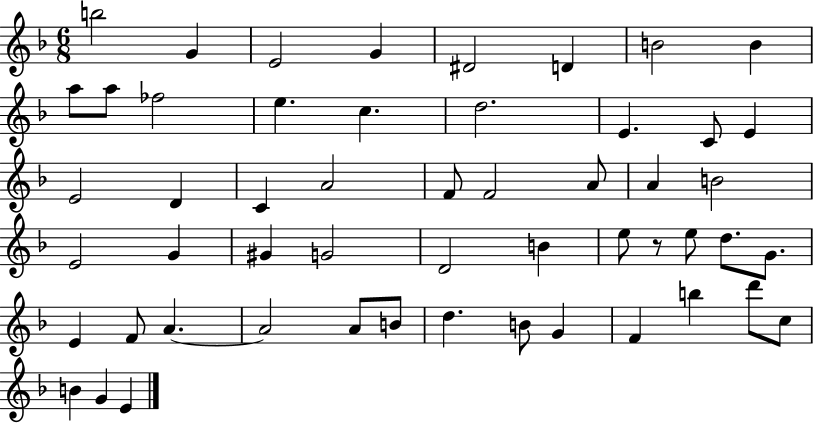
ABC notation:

X:1
T:
M:6/8
L:1/8
K:F
=b4 G2 | E4 G2 | ^D4 =D2 | =B4 =B2 |
a a _f4 | e3 c3 | d6 | E3 C E2 |
E4 D2 | C2 A4 | F F4 A | A2 =B4 |
E4 G2 | ^G2 =G4 | D4 =B2 | e z e d3/2 G3/2 |
E2 F A3- | A4 A =B | d3 =B G2 | F2 =b2 d' c |
=B2 G2 E2 |]